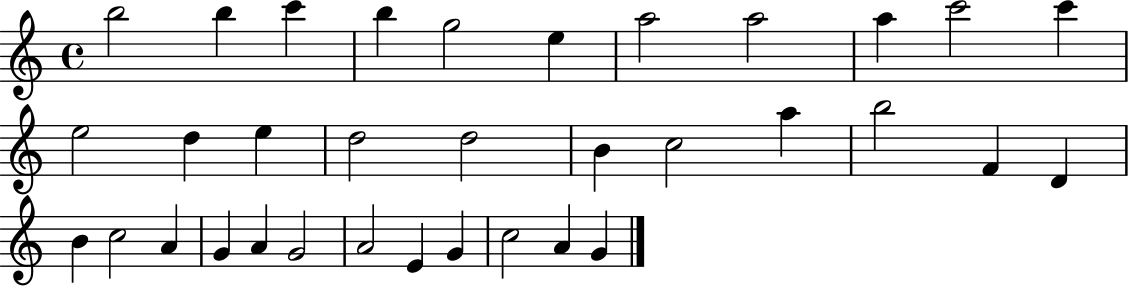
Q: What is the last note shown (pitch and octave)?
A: G4